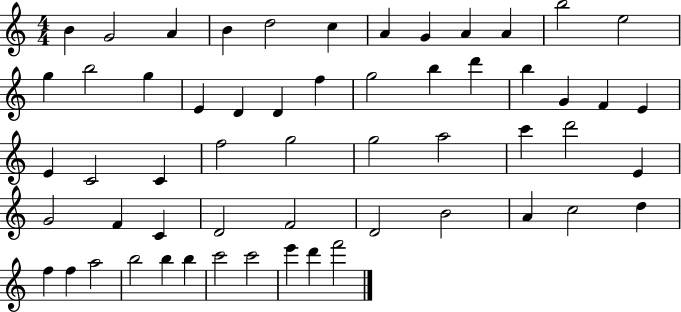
B4/q G4/h A4/q B4/q D5/h C5/q A4/q G4/q A4/q A4/q B5/h E5/h G5/q B5/h G5/q E4/q D4/q D4/q F5/q G5/h B5/q D6/q B5/q G4/q F4/q E4/q E4/q C4/h C4/q F5/h G5/h G5/h A5/h C6/q D6/h E4/q G4/h F4/q C4/q D4/h F4/h D4/h B4/h A4/q C5/h D5/q F5/q F5/q A5/h B5/h B5/q B5/q C6/h C6/h E6/q D6/q F6/h